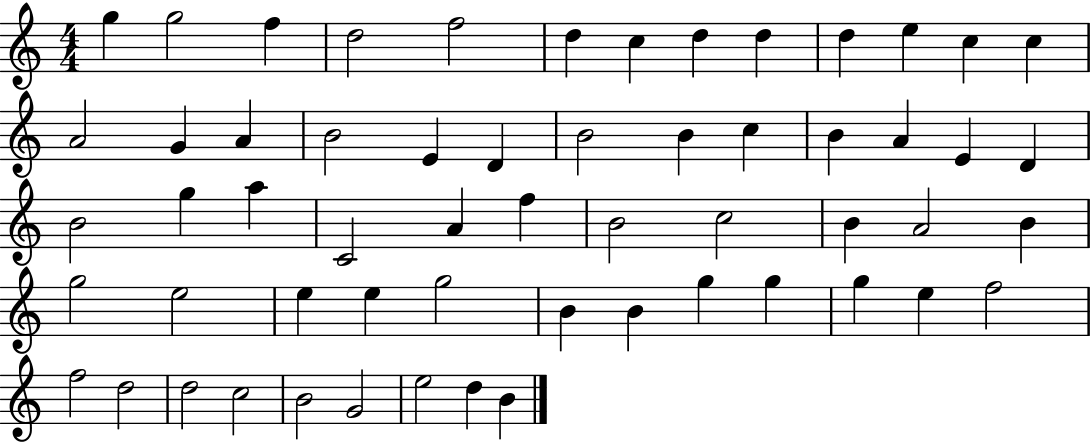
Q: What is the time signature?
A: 4/4